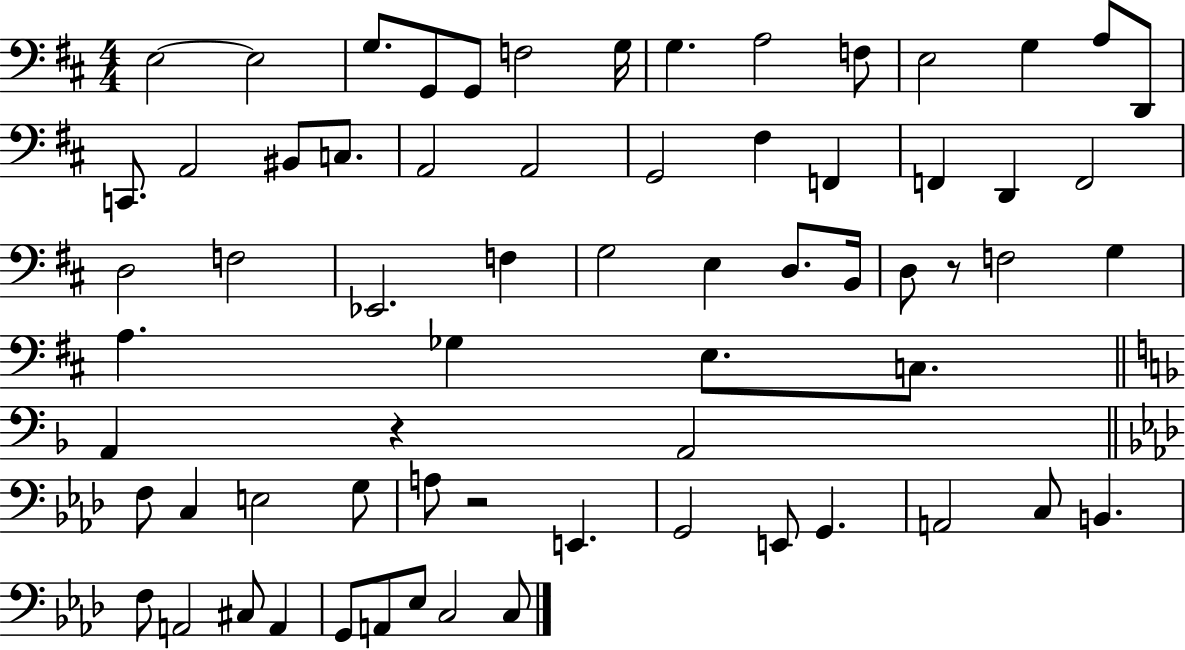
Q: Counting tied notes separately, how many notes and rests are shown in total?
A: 67